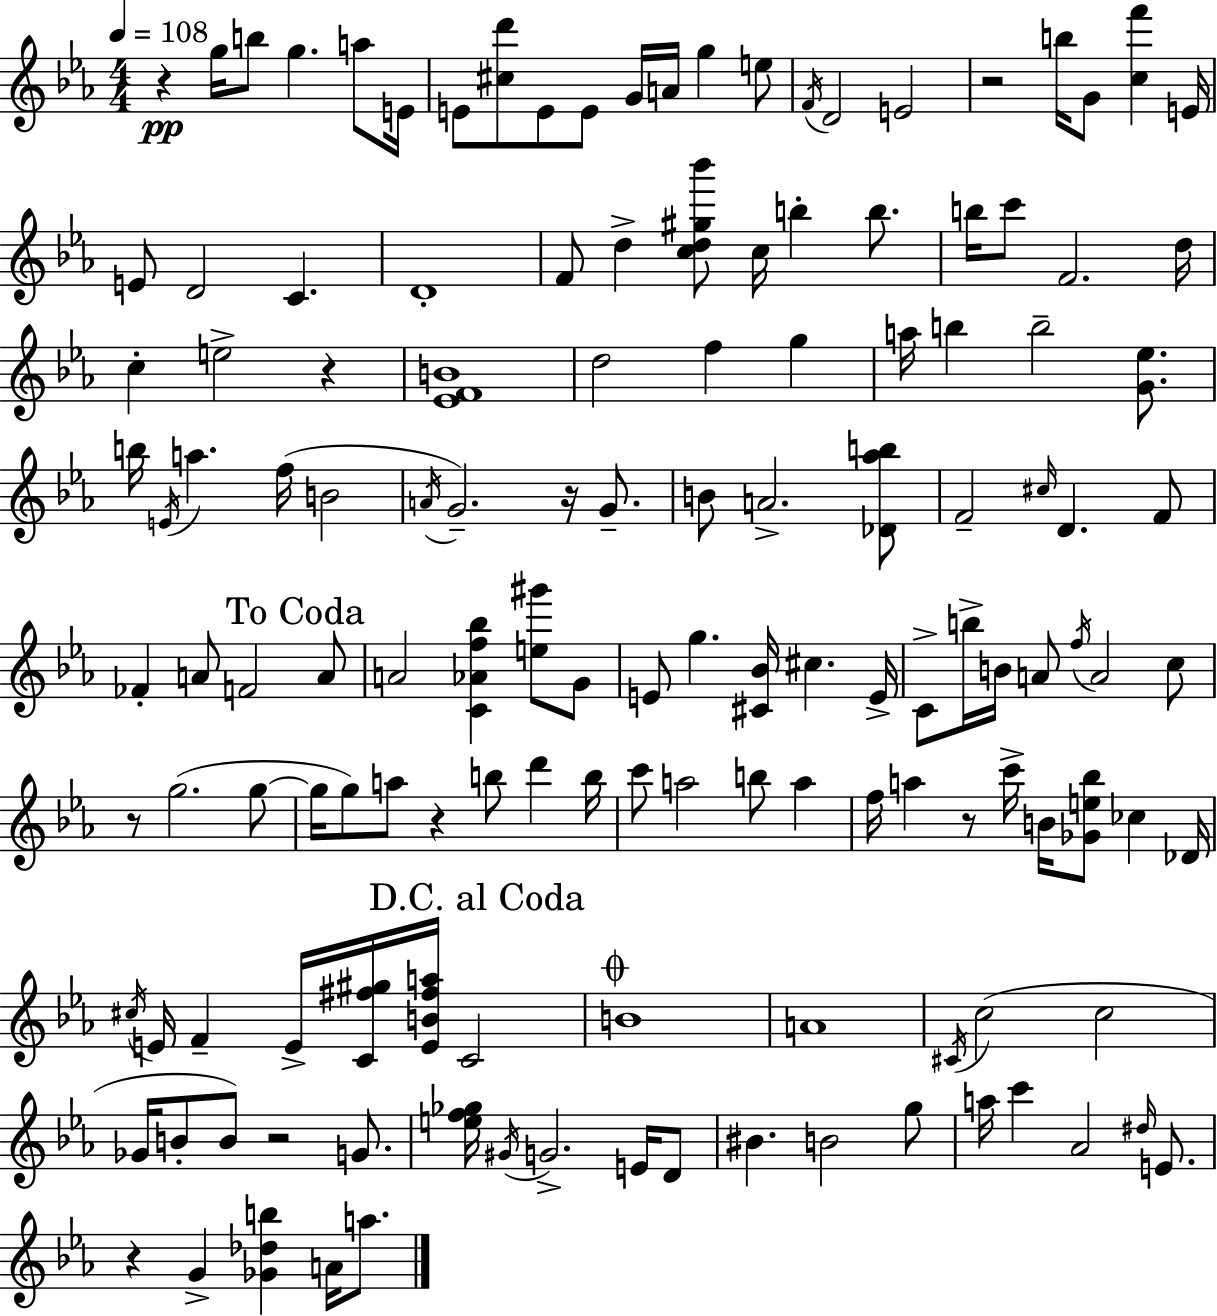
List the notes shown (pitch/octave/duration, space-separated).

R/q G5/s B5/e G5/q. A5/e E4/s E4/e [C#5,D6]/e E4/e E4/e G4/s A4/s G5/q E5/e {F4/s} D4/h E4/h R/h B5/s G4/e [C5,F6]/q E4/s E4/e D4/h C4/q. D4/w F4/e D5/q [C5,D5,G#5,Bb6]/e C5/s B5/q B5/e. B5/s C6/e F4/h. D5/s C5/q E5/h R/q [Eb4,F4,B4]/w D5/h F5/q G5/q A5/s B5/q B5/h [G4,Eb5]/e. B5/s {E4/s} A5/q. F5/s B4/h {A4/s} G4/h. R/s G4/e. B4/e A4/h. [Db4,Ab5,B5]/e F4/h {C#5/s} D4/q. F4/e Fb4/q A4/e F4/h A4/e A4/h [C4,Ab4,F5,Bb5]/q [E5,G#6]/e G4/e E4/e G5/q. [C#4,Bb4]/s C#5/q. E4/s C4/e B5/s B4/s A4/e {F5/s} A4/h C5/e R/e G5/h. G5/e G5/s G5/e A5/e R/q B5/e D6/q B5/s C6/e A5/h B5/e A5/q F5/s A5/q R/e C6/s B4/s [Gb4,E5,Bb5]/e Cb5/q Db4/s {C#5/s} E4/s F4/q E4/s [C4,F#5,G#5]/s [E4,B4,F#5,A5]/s C4/h B4/w A4/w {C#4/s} C5/h C5/h Gb4/s B4/e B4/e R/h G4/e. [E5,F5,Gb5]/s {G#4/s} G4/h. E4/s D4/e B#4/q. B4/h G5/e A5/s C6/q Ab4/h {D#5/s} E4/e. R/q G4/q [Gb4,Db5,B5]/q A4/s A5/e.